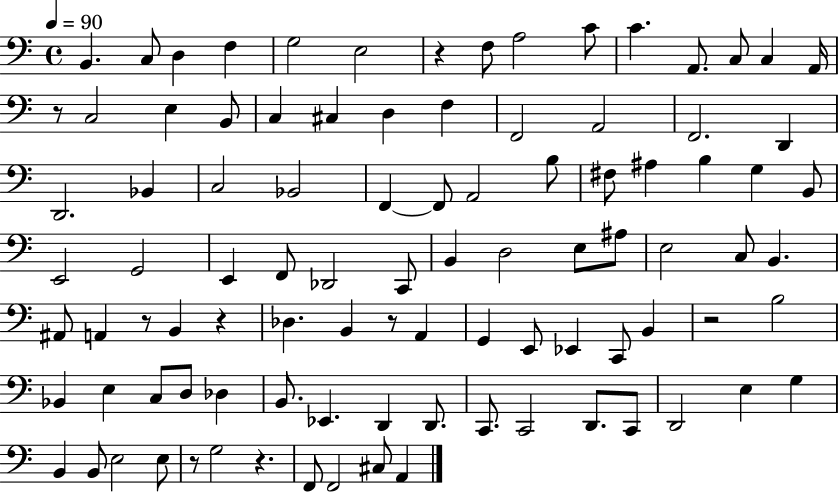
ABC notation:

X:1
T:
M:C
L:1/8
Q:1/4=90
K:C clef=bass
B,,3 C, D,2 F,2 | G,4 E,4 | z2 F, A,4 C | C3 A,,3/2 C, C,2 A,,/2 |
z C,4 E,2 B,, | C,2 ^C,2 D,2 F,2 | F,,4 A,,4 | F,,6 D,,2 |
D,,6 _B,,2 | C,4 _B,,4 | F,,2- F,, A,,4 B, | ^F, ^A,2 B,2 G,2 B,, |
E,,4 G,,4 | E,,2 F,, _D,,4 C,, | B,,2 D,4 E, ^A, | E,4 C, B,,3 |
^A,, =A,,2 z B,,2 z2 | _D,3 B,,2 z A,,2 | G,,2 E,, _E,,2 C,, B,,2 | z4 B,4 |
_B,,2 E,2 C, D, _D,2 | B,,3/2 _E,,3 D,,2 D,,3/2 | C,,3/2 C,,4 D,,3/2 C,, | D,,4 E,2 G,2 |
B,,2 B,, E,4 E, | z G,4 z3 | F,, F,,4 ^C, A,,2 |]